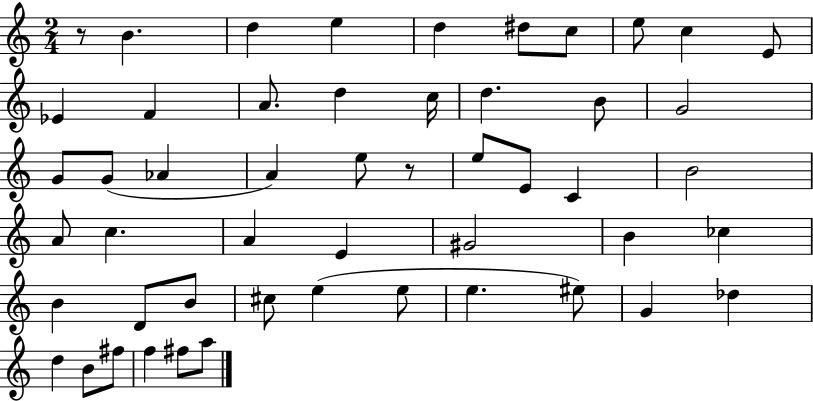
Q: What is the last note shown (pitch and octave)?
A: A5